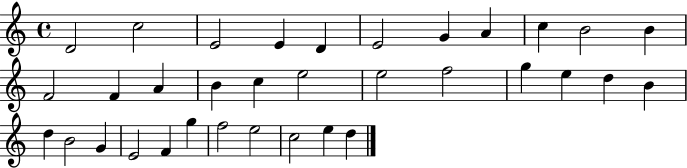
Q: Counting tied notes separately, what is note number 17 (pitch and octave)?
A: E5